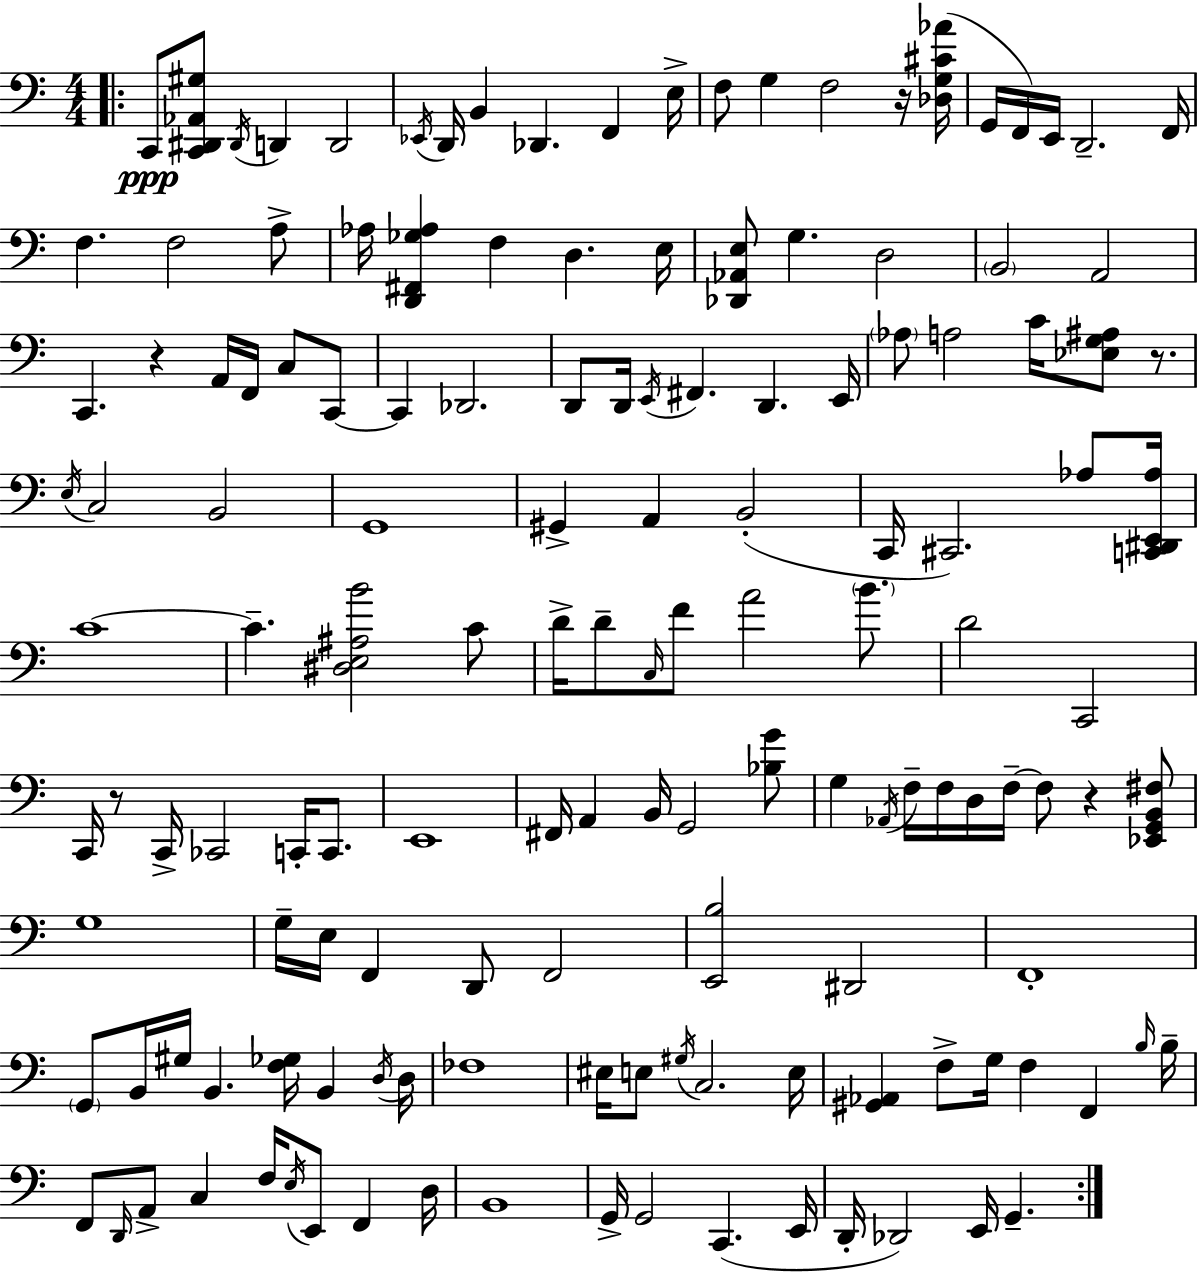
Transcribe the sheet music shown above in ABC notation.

X:1
T:
M:4/4
L:1/8
K:C clef=bass
|: !ppp!C,, [C,,^D,,_A,,^G,] {/^D,,/2} =D,,2 =D,,4 | {/_E,,/2} D,,/2 B,,2 _D,,3 F,,2 !accent!=E,/2 | F, G,2 F,4 z/2 ([_D,G,^C_A]/2 | G,,/2 F,,/2) E,,/2 !tenuto!D,,6 F,,/2 |
F,3 F,4 !accent!A, | _A,/2 [D,,^F,,_G,_A,]2 =F,2 D,3 E,/2 | [_D,,_A,,E,] G,3 =D,4 | B,,4 A,,4 |
C,,3 z2 A,,/2 F,,/2 C, C,,- | C,,2 _D,,6 | D,, D,,/2 {/E,,/2} ^F,,3 D,,3 E,,/2 | _A, =A,4 C/2 [_E,G,^A,] z3/2 |
{/E,/2} C,4 B,,4 | G,,8 | !accent!^G,,2 A,,2 (.B,,4 | C,,/2 ^C,,6) _A, [=C,,^D,,E,,_A,]/2 |
C8- | !tenuto!C3 [^D,E,^A,B]4 C | !accent!D/2 !tenuto!D {C,/2} F A4 B3/2 | D4 C,,4 |
C,,/2 z !accent!C,,/2 _C,,4 .=C,,/2 =C,,3/2 | E,,8 | ^F,,/2 A,,2 B,,/2 G,,4 [_B,G] | G,2 {/_A,,/2} !tenuto!F,/2 F,/2 D,/2 !tenuto!F,/2- F, z2 [_E,,G,,B,,^F,] |
G,8 | !tenuto!G,/2 E,/2 F,,2 D,, F,,4 | [E,,B,]4 ^D,,4 | .F,,8 |
G,, B,,/2 ^G,/2 B,,3 [F,_G,]/2 B,,2 {/D,/2} D,/2 | _F,8 | ^E,/2 =E, {/^G,/2} C,6 =E,/2 | [^G,,_A,,]2 !accent!F, =G,/2 F,2 F,,2 {B,/2} !tenuto!B,/2 |
F,, {D,,/2} !accent!A,, C,2 F,/2 {/E,/2} E,, F,,2 D,/2 | B,,8 | !accent!G,,/2 G,,4 (C,,3 E,,/2 | .D,,/2 _D,,4) E,,/2 !tenuto!G,,3 :|